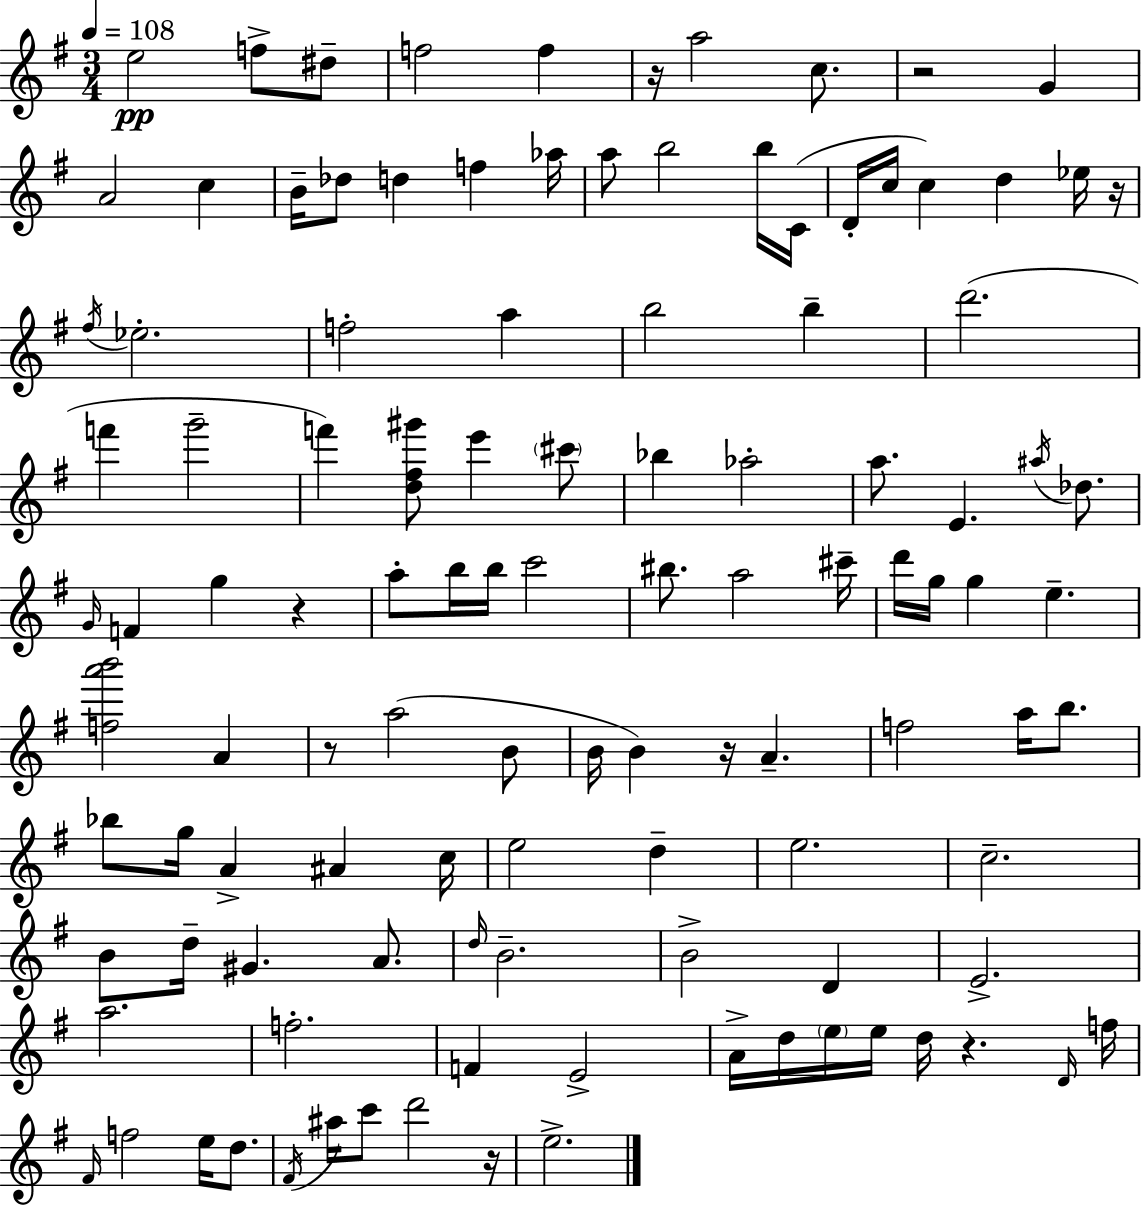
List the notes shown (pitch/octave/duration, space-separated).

E5/h F5/e D#5/e F5/h F5/q R/s A5/h C5/e. R/h G4/q A4/h C5/q B4/s Db5/e D5/q F5/q Ab5/s A5/e B5/h B5/s C4/s D4/s C5/s C5/q D5/q Eb5/s R/s {F#5/s} Eb5/h. F5/h A5/q B5/h B5/q D6/h. F6/q G6/h F6/q [D5,F#5,G#6]/e E6/q C#6/e Bb5/q Ab5/h A5/e. E4/q. {A#5/s} Db5/e. {G4/s} F4/q G5/q R/q A5/e B5/s B5/s C6/h B#5/e. A5/h C#6/s D6/s G5/s G5/q E5/q. [F5,A6,B6]/h A4/q R/e A5/h B4/e B4/s B4/q R/s A4/q. F5/h A5/s B5/e. Bb5/e G5/s A4/q A#4/q C5/s E5/h D5/q E5/h. C5/h. B4/e D5/s G#4/q. A4/e. {D5/s} B4/h. B4/h D4/q E4/h. A5/h. F5/h. F4/q E4/h A4/s D5/s E5/s E5/s D5/s R/q. {D4/s} F5/s {F#4/s} F5/h E5/s D5/e. {F#4/s} A#5/s C6/e D6/h R/s E5/h.